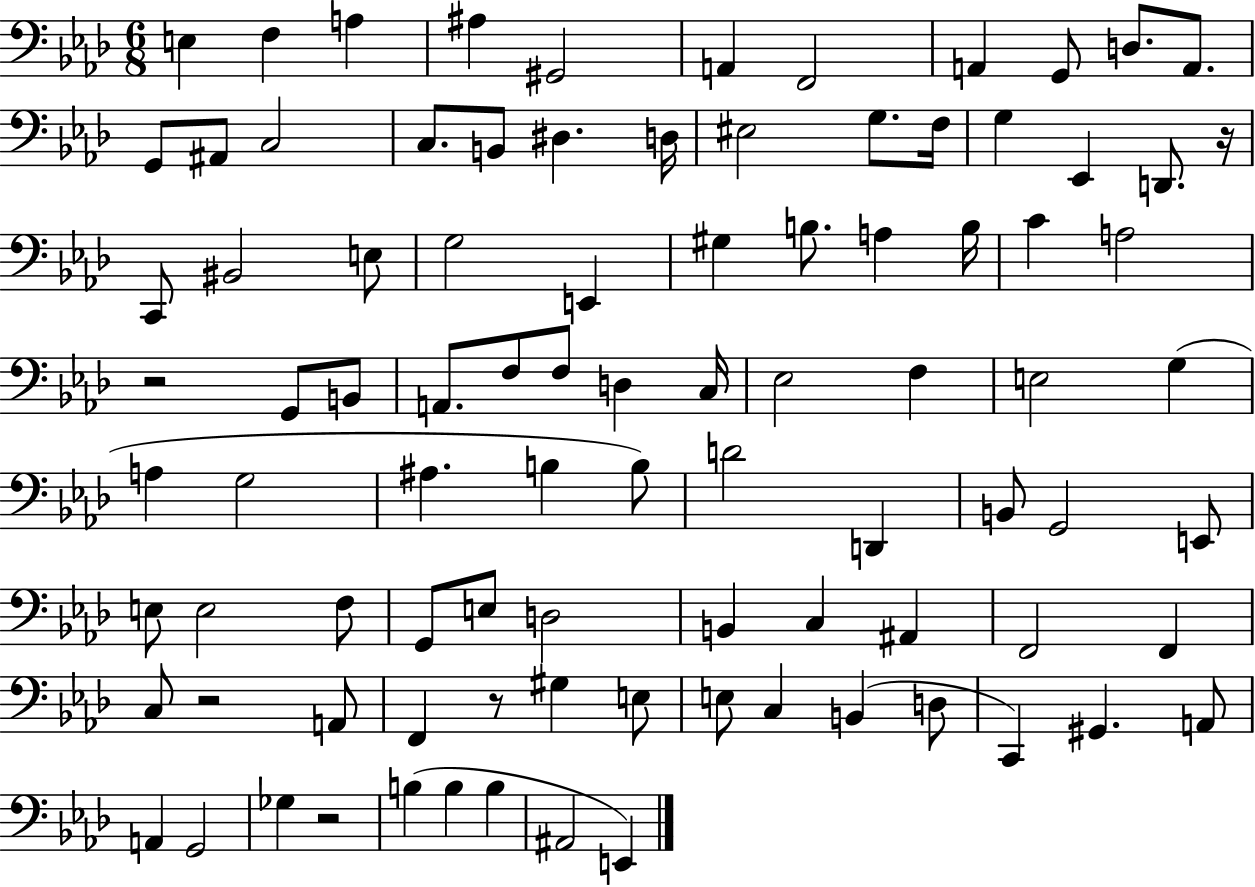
X:1
T:
M:6/8
L:1/8
K:Ab clef=bass
=E,2 F,2 =A,2 | ^A,2 ^G,,4 | =A,,2 F,,4 | =A,,2 G,, =D,3/2 =A,,3/2 |
G,, ^A,, C,4 | C,3/2 =B,, ^D,3 =D,/2 | ^E,4 G,3/2 F,/2 | G,2 E,,2 =D,,3/2 z/2 |
C,, ^B,,4 =E, | G,4 =E,,2 | ^G,2 =B,3/2 =A,2 =B,/2 | C2 =A,4 |
z4 G,, =B,, | =A,,3/2 F, F, =D,2 C,/2 | E,4 F,2 | =E,4 (G,2 |
=A,2 G,4 | ^A,3 =B,2 =B,) | =D4 =D,,2 | =B,, G,,4 =E,, |
=E, =E,4 F, | G,, =E, =D,4 | =B,,2 C,2 ^A,,2 | F,,4 F,,2 |
C, z4 =A,, | F,,2 z ^G,2 =E, | =E, C,2 (=B,,2 =D, | C,,2) ^G,,3 =A,, |
=A,,2 G,,4 | _G,2 z4 | (=B,2 =B,2 =B,2 | ^A,,4 =E,,2) |]